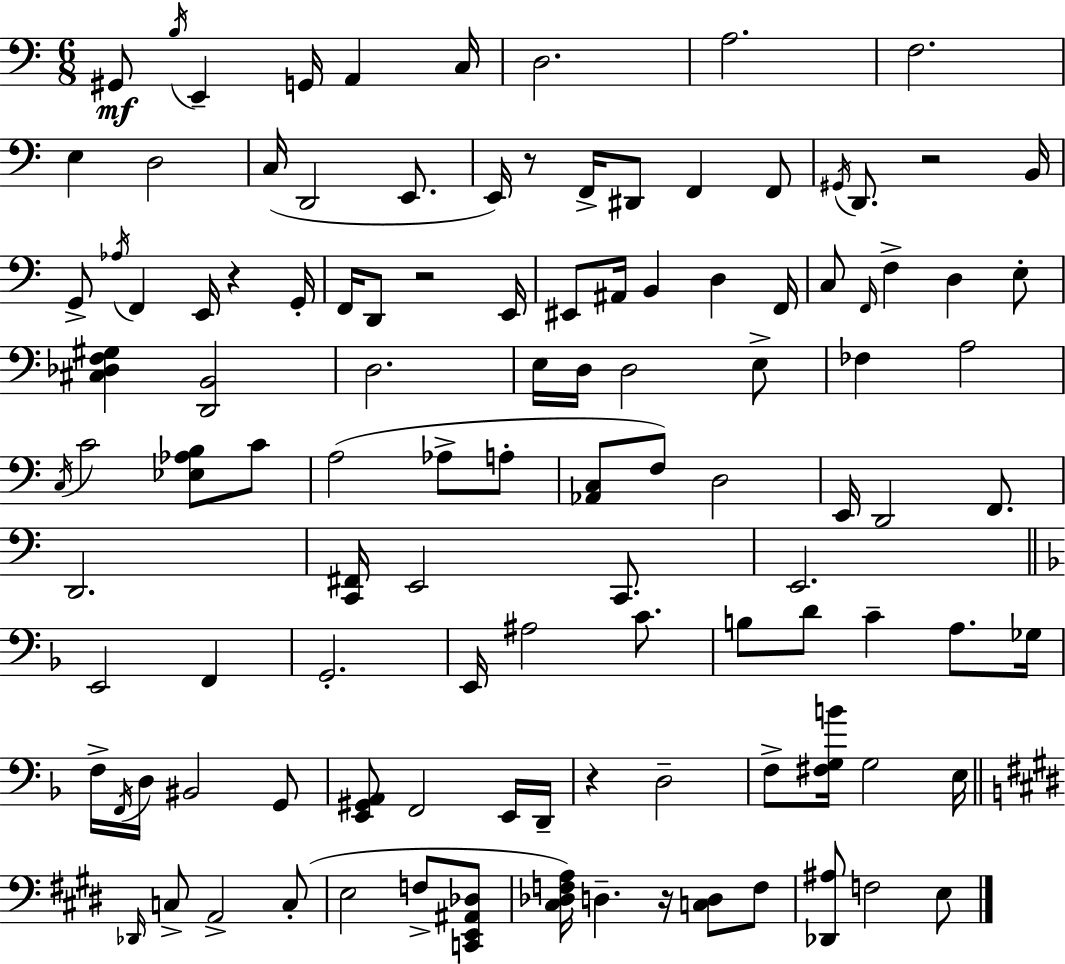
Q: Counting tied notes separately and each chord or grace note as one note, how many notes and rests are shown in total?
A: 112